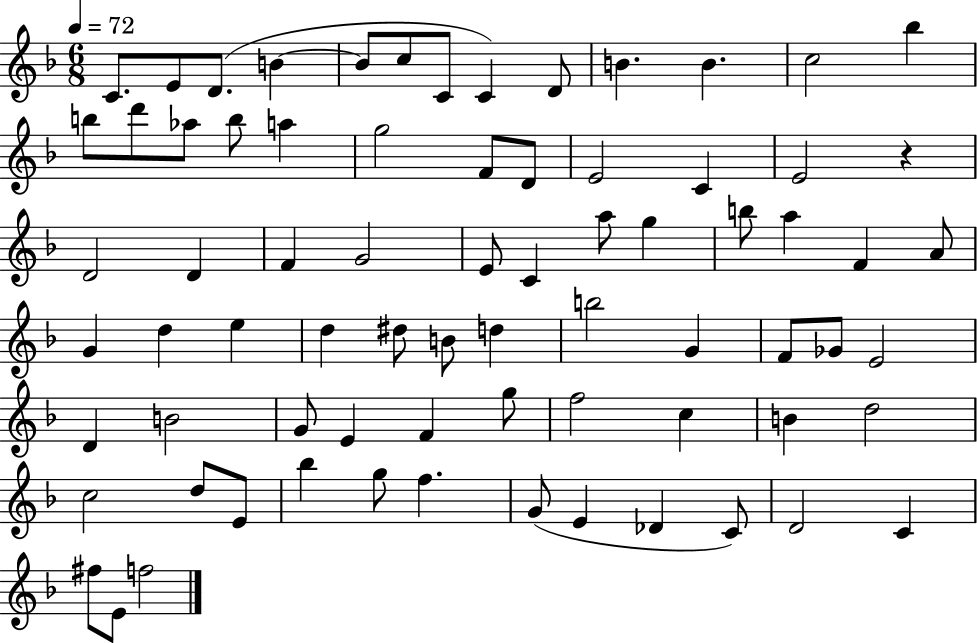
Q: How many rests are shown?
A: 1